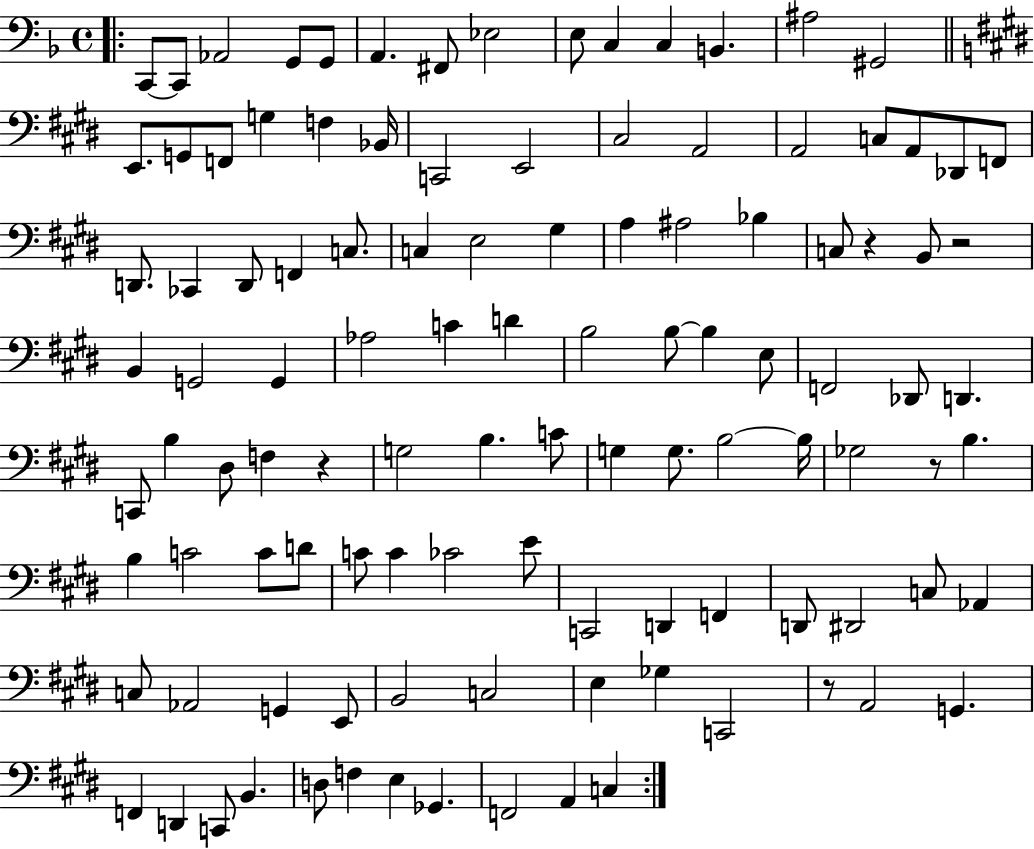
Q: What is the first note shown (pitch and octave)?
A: C2